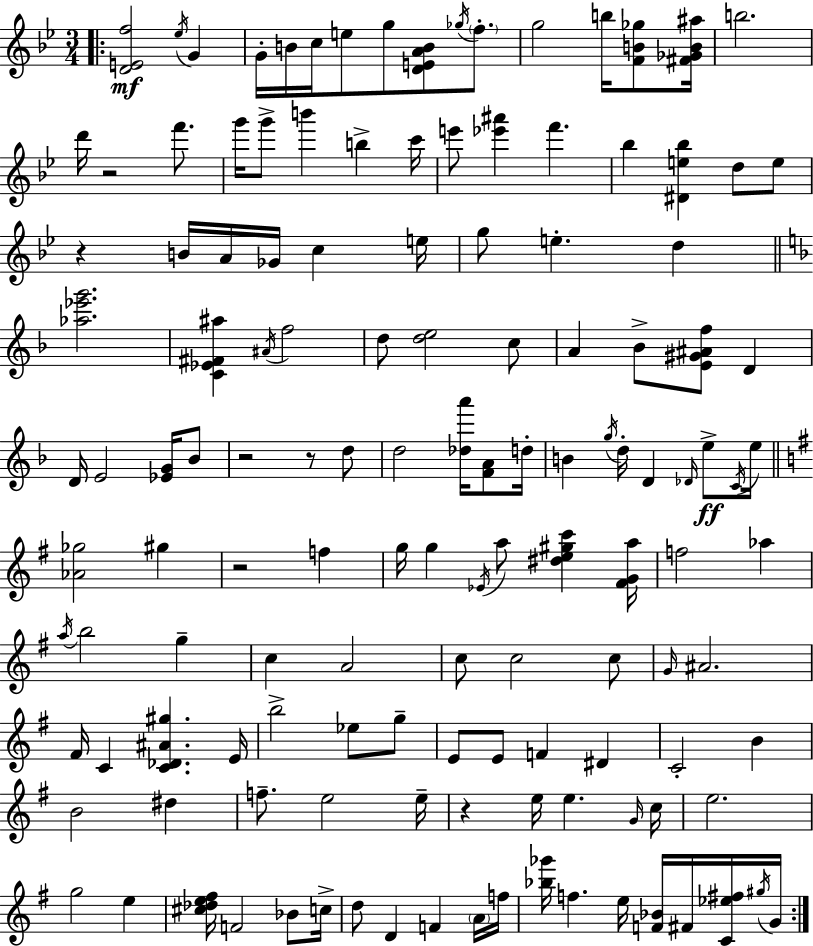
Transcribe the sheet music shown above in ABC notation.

X:1
T:
M:3/4
L:1/8
K:Bb
|: !mf![D=Ef]4 {/_e/2} G2 | .G/2 =B/2 c/2 =e g [D=EA=B] {/_g/2} .f3/2 | g4 =b/2 [F=B_g] [^F_G=B^a]/2 | =b6 |
d'/2 z4 f'3/2 | g'/2 !accent!g' =b'2 !accent!=b2 c'/2 | =e' [_e'^a']2 f'3 | b2 [^D=eb]2 =d =e |
z2 =B/2 A/2 _G/2 c2 =e/2 | g .=e3 d2 ||
K:F
[_a_e'g']6 | [C_E^F^a]2 {/^A/2} =f4 | d [de]4 c | A2 !accent!B [E^G^Af] D2 |
D/2 E4 [_EG]/2 B | z4 z d | d4 [_da']/2 [FA] .=d/2 | =B2 {/g/2} .d/2 D2 {_D/2} !ff!!accent!e {/C/2} e/2 ||
K:G
[_A_g]4 ^g2 | z4 =f2 | g/2 g2 {/_E/2} a [^d=e^gc']2 [F=Ga]/2 | =f4 _a2 |
{/a/2} b4 !tenuto!g2 | c2 A4 | c c4 c | {G/2} ^A6 |
F/2 C2 [C_D^A^g]3 E/2 | !accent!b4 _e !tenuto!g | E E =F2 ^D2 | .C4 B2 |
B4 ^d2 | !tenuto!=f3/2 e4 !tenuto!e/2 | z2 e/2 e3 {G/2} c/2 | e6 |
g4 e2 | [^c_def]/2 =F4 _B !accent!=c/2 | d D2 =F2 A/2 =f/2 | [_b_g']/2 =f3 e/2 [=F_B]/2 ^F/2 [C_e^f]/2 {/^g/2} =G/2 :|